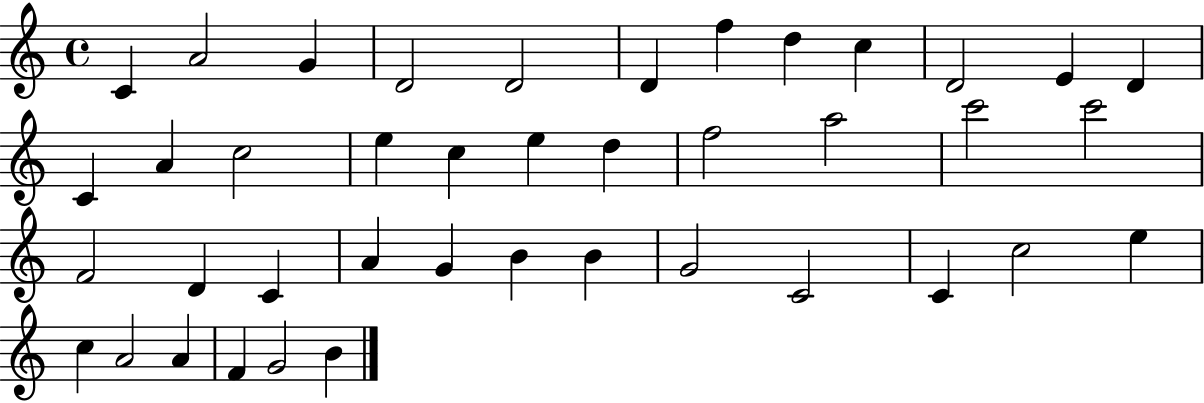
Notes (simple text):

C4/q A4/h G4/q D4/h D4/h D4/q F5/q D5/q C5/q D4/h E4/q D4/q C4/q A4/q C5/h E5/q C5/q E5/q D5/q F5/h A5/h C6/h C6/h F4/h D4/q C4/q A4/q G4/q B4/q B4/q G4/h C4/h C4/q C5/h E5/q C5/q A4/h A4/q F4/q G4/h B4/q